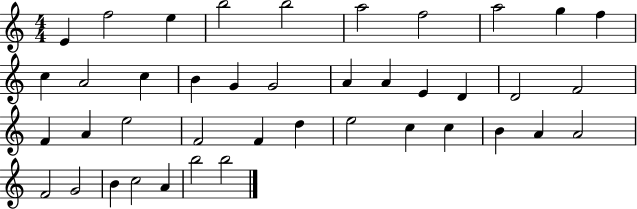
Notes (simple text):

E4/q F5/h E5/q B5/h B5/h A5/h F5/h A5/h G5/q F5/q C5/q A4/h C5/q B4/q G4/q G4/h A4/q A4/q E4/q D4/q D4/h F4/h F4/q A4/q E5/h F4/h F4/q D5/q E5/h C5/q C5/q B4/q A4/q A4/h F4/h G4/h B4/q C5/h A4/q B5/h B5/h